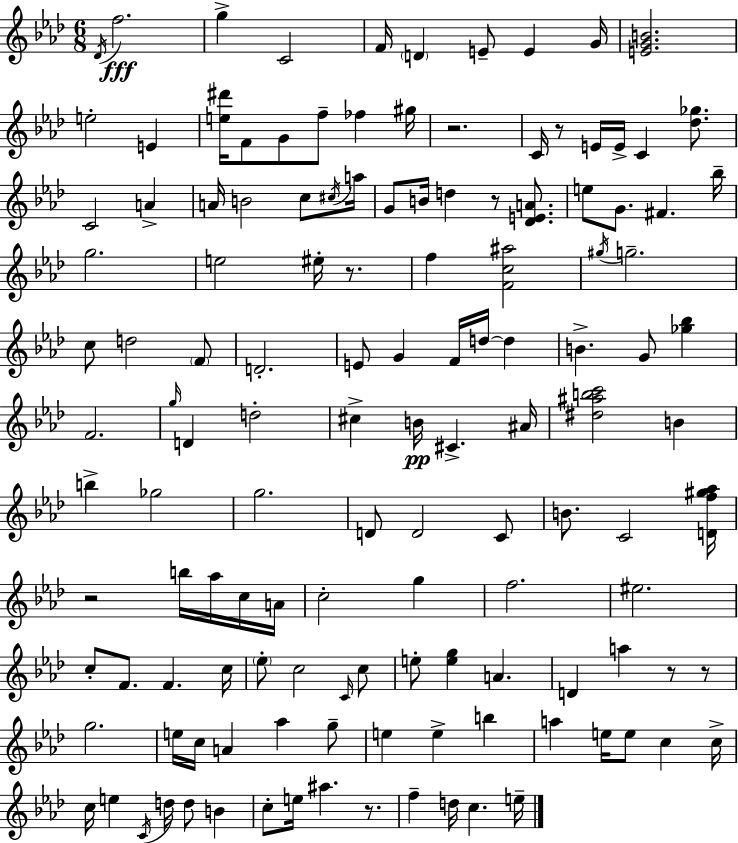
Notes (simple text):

{Db4/s} F5/h. G5/q C4/h F4/s D4/q E4/e E4/q G4/s [E4,G4,B4]/h. E5/h E4/q [E5,D#6]/s F4/e G4/e F5/e Fb5/q G#5/s R/h. C4/s R/e E4/s E4/s C4/q [Db5,Gb5]/e. C4/h A4/q A4/s B4/h C5/e {C#5/s} A5/s G4/e B4/s D5/q R/e [Db4,E4,A4]/e. E5/e G4/e. F#4/q. Bb5/s G5/h. E5/h E#5/s R/e. F5/q [F4,C5,A#5]/h {G#5/s} G5/h. C5/e D5/h F4/e D4/h. E4/e G4/q F4/s D5/s D5/q B4/q. G4/e [Gb5,Bb5]/q F4/h. {G5/s} D4/q D5/h C#5/q B4/s C#4/q. A#4/s [D#5,A#5,B5,C6]/h B4/q B5/q Gb5/h G5/h. D4/e D4/h C4/e B4/e. C4/h [D4,F5,G#5,Ab5]/s R/h B5/s Ab5/s C5/s A4/s C5/h G5/q F5/h. E#5/h. C5/e F4/e. F4/q. C5/s Eb5/e C5/h {C4/s} C5/e E5/e [E5,G5]/q A4/q. D4/q A5/q R/e R/e G5/h. E5/s C5/s A4/q Ab5/q G5/e E5/q E5/q B5/q A5/q E5/s E5/e C5/q C5/s C5/s E5/q {C4/s} D5/s D5/e B4/q C5/e E5/s A#5/q. R/e. F5/q D5/s C5/q. E5/s